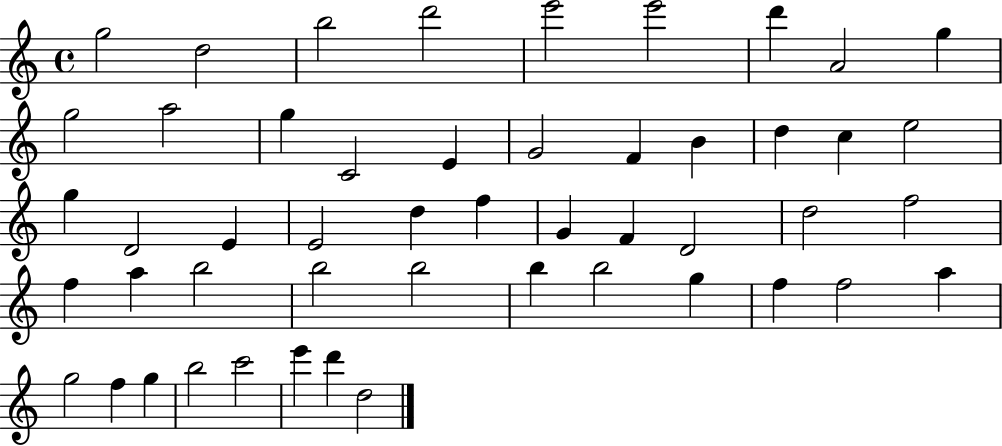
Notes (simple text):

G5/h D5/h B5/h D6/h E6/h E6/h D6/q A4/h G5/q G5/h A5/h G5/q C4/h E4/q G4/h F4/q B4/q D5/q C5/q E5/h G5/q D4/h E4/q E4/h D5/q F5/q G4/q F4/q D4/h D5/h F5/h F5/q A5/q B5/h B5/h B5/h B5/q B5/h G5/q F5/q F5/h A5/q G5/h F5/q G5/q B5/h C6/h E6/q D6/q D5/h